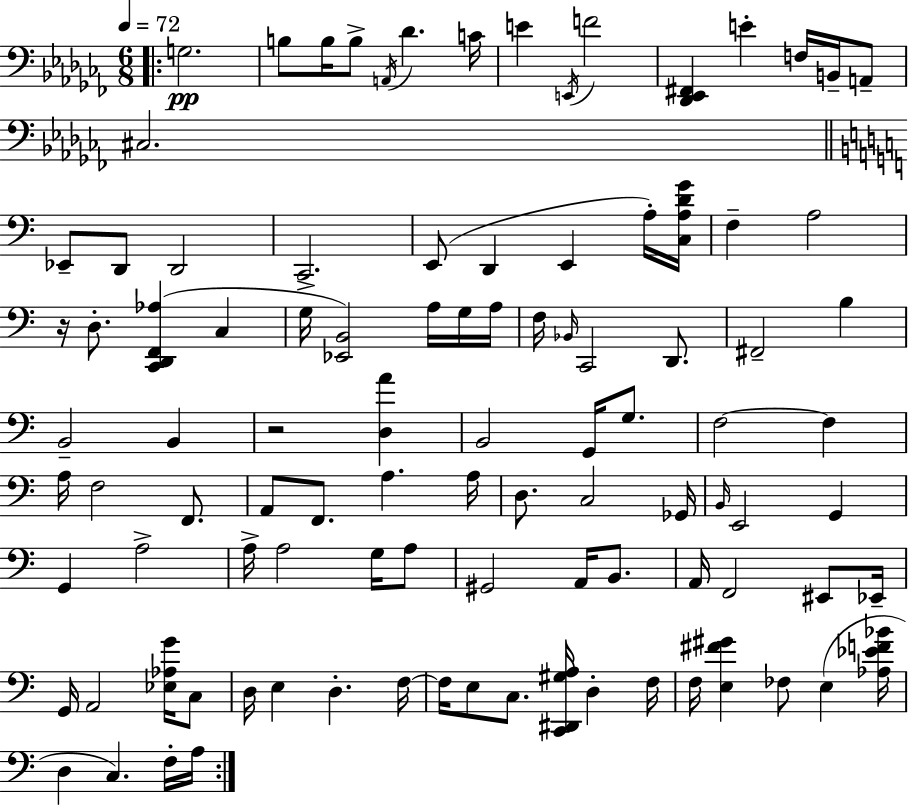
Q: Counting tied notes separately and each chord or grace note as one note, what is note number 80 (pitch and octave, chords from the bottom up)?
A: D3